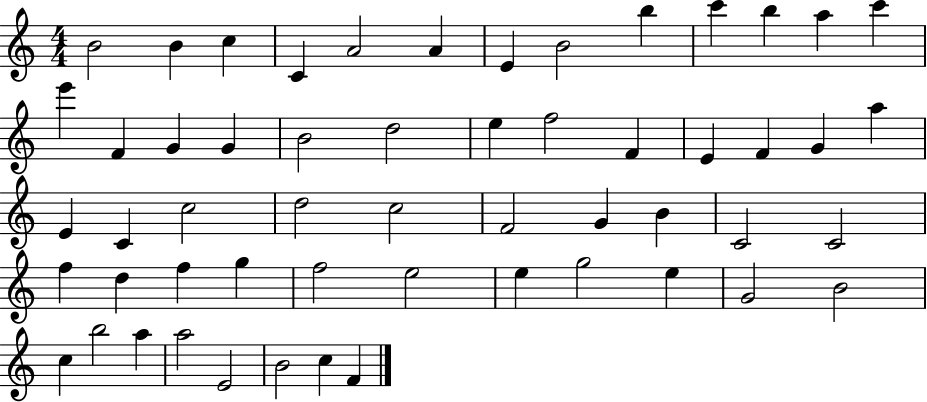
{
  \clef treble
  \numericTimeSignature
  \time 4/4
  \key c \major
  b'2 b'4 c''4 | c'4 a'2 a'4 | e'4 b'2 b''4 | c'''4 b''4 a''4 c'''4 | \break e'''4 f'4 g'4 g'4 | b'2 d''2 | e''4 f''2 f'4 | e'4 f'4 g'4 a''4 | \break e'4 c'4 c''2 | d''2 c''2 | f'2 g'4 b'4 | c'2 c'2 | \break f''4 d''4 f''4 g''4 | f''2 e''2 | e''4 g''2 e''4 | g'2 b'2 | \break c''4 b''2 a''4 | a''2 e'2 | b'2 c''4 f'4 | \bar "|."
}